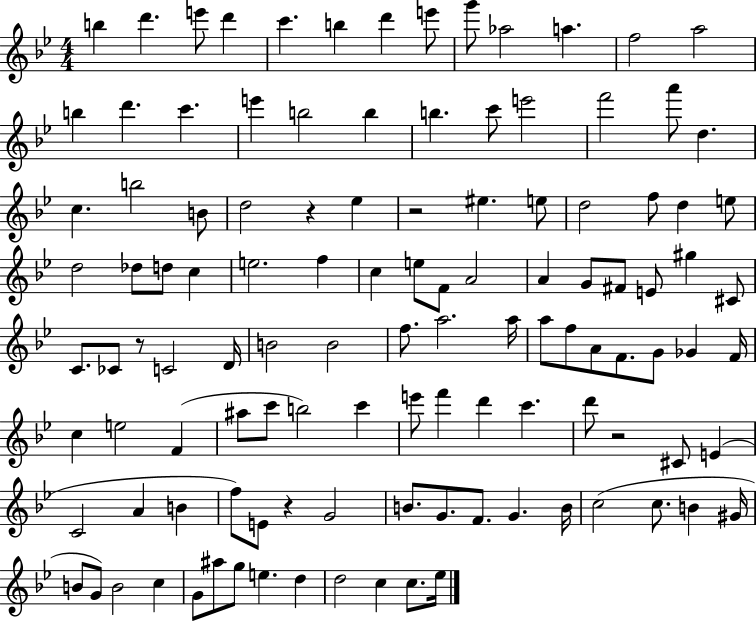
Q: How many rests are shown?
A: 5